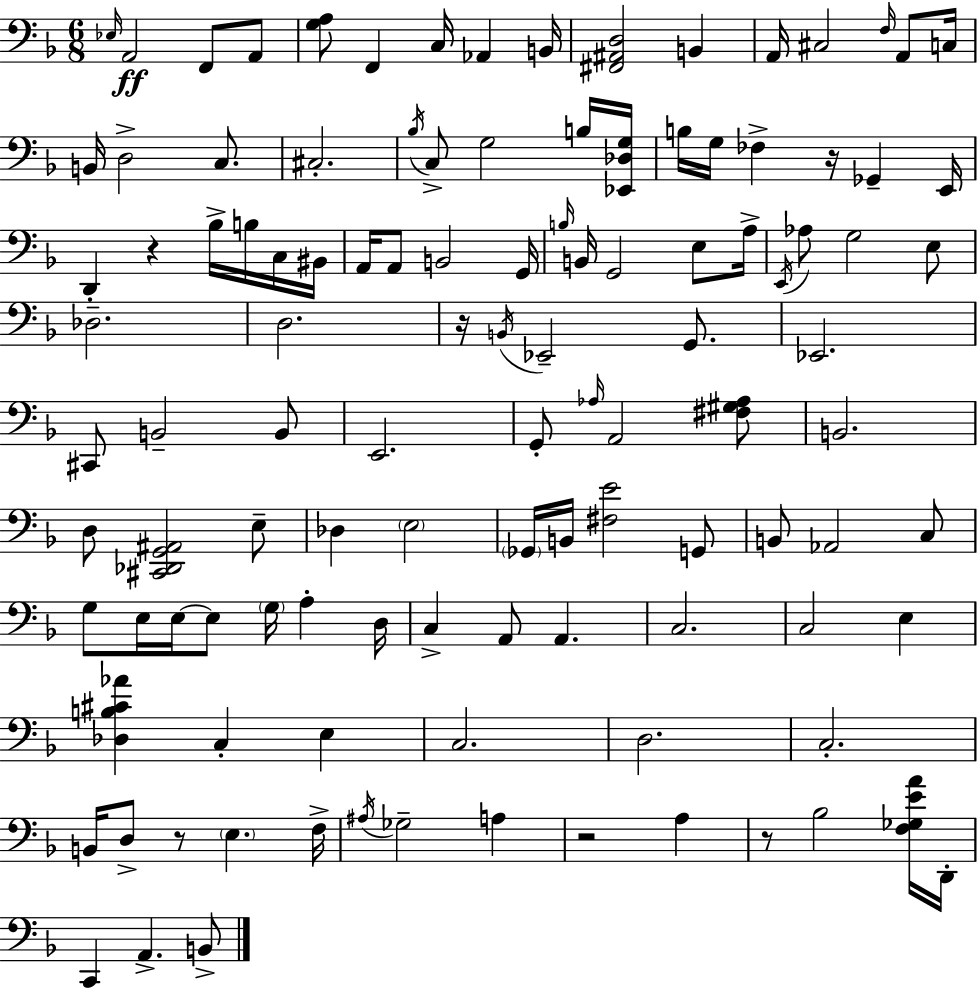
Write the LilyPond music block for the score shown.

{
  \clef bass
  \numericTimeSignature
  \time 6/8
  \key d \minor
  \grace { ees16 }\ff a,2 f,8 a,8 | <g a>8 f,4 c16 aes,4 b,16 | <fis, ais, d>2 b,4 | a,16 cis2 \grace { f16 } a,8 c16 | \break b,16 d2-> c8. | cis2.-. | \acciaccatura { bes16 } c8-> g2 b16 <ees, des g>16 | b16 g16 fes4-> r16 ges,4-- e,16 | \break d,4-. r4 bes16-> b16 c16 bis,16 | a,16 a,8 b,2 g,16 | \grace { b16 } b,16 g,2 e8 a16-> | \acciaccatura { e,16 } aes8 g2 e8 | \break des2.-- | d2. | r16 \acciaccatura { b,16 } ees,2-- g,8. | ees,2. | \break cis,8 b,2-- b,8 | e,2. | g,8-. \grace { aes16 } a,2 <fis gis aes>8 | b,2. | \break d8 <cis, des, g, ais,>2 e8-- | des4 \parenthesize e2 | \parenthesize ges,16 b,16 <fis e'>2 g,8 | b,8 aes,2 c8 | \break g8 e16 e16~ e8 \parenthesize g16 a4-. d16 | c4-> a,8 a,4. | c2. | c2 e4 | \break <des b cis' aes'>4 c4-. e4 | c2. | d2. | c2.-. | \break b,16 d8-> r8 \parenthesize e4. f16-> | \acciaccatura { ais16 } ges2-- a4 | r2 a4 | r8 bes2 <f ges e' a'>16 d,16-. | \break c,4 a,4.-> b,8-> | \bar "|."
}